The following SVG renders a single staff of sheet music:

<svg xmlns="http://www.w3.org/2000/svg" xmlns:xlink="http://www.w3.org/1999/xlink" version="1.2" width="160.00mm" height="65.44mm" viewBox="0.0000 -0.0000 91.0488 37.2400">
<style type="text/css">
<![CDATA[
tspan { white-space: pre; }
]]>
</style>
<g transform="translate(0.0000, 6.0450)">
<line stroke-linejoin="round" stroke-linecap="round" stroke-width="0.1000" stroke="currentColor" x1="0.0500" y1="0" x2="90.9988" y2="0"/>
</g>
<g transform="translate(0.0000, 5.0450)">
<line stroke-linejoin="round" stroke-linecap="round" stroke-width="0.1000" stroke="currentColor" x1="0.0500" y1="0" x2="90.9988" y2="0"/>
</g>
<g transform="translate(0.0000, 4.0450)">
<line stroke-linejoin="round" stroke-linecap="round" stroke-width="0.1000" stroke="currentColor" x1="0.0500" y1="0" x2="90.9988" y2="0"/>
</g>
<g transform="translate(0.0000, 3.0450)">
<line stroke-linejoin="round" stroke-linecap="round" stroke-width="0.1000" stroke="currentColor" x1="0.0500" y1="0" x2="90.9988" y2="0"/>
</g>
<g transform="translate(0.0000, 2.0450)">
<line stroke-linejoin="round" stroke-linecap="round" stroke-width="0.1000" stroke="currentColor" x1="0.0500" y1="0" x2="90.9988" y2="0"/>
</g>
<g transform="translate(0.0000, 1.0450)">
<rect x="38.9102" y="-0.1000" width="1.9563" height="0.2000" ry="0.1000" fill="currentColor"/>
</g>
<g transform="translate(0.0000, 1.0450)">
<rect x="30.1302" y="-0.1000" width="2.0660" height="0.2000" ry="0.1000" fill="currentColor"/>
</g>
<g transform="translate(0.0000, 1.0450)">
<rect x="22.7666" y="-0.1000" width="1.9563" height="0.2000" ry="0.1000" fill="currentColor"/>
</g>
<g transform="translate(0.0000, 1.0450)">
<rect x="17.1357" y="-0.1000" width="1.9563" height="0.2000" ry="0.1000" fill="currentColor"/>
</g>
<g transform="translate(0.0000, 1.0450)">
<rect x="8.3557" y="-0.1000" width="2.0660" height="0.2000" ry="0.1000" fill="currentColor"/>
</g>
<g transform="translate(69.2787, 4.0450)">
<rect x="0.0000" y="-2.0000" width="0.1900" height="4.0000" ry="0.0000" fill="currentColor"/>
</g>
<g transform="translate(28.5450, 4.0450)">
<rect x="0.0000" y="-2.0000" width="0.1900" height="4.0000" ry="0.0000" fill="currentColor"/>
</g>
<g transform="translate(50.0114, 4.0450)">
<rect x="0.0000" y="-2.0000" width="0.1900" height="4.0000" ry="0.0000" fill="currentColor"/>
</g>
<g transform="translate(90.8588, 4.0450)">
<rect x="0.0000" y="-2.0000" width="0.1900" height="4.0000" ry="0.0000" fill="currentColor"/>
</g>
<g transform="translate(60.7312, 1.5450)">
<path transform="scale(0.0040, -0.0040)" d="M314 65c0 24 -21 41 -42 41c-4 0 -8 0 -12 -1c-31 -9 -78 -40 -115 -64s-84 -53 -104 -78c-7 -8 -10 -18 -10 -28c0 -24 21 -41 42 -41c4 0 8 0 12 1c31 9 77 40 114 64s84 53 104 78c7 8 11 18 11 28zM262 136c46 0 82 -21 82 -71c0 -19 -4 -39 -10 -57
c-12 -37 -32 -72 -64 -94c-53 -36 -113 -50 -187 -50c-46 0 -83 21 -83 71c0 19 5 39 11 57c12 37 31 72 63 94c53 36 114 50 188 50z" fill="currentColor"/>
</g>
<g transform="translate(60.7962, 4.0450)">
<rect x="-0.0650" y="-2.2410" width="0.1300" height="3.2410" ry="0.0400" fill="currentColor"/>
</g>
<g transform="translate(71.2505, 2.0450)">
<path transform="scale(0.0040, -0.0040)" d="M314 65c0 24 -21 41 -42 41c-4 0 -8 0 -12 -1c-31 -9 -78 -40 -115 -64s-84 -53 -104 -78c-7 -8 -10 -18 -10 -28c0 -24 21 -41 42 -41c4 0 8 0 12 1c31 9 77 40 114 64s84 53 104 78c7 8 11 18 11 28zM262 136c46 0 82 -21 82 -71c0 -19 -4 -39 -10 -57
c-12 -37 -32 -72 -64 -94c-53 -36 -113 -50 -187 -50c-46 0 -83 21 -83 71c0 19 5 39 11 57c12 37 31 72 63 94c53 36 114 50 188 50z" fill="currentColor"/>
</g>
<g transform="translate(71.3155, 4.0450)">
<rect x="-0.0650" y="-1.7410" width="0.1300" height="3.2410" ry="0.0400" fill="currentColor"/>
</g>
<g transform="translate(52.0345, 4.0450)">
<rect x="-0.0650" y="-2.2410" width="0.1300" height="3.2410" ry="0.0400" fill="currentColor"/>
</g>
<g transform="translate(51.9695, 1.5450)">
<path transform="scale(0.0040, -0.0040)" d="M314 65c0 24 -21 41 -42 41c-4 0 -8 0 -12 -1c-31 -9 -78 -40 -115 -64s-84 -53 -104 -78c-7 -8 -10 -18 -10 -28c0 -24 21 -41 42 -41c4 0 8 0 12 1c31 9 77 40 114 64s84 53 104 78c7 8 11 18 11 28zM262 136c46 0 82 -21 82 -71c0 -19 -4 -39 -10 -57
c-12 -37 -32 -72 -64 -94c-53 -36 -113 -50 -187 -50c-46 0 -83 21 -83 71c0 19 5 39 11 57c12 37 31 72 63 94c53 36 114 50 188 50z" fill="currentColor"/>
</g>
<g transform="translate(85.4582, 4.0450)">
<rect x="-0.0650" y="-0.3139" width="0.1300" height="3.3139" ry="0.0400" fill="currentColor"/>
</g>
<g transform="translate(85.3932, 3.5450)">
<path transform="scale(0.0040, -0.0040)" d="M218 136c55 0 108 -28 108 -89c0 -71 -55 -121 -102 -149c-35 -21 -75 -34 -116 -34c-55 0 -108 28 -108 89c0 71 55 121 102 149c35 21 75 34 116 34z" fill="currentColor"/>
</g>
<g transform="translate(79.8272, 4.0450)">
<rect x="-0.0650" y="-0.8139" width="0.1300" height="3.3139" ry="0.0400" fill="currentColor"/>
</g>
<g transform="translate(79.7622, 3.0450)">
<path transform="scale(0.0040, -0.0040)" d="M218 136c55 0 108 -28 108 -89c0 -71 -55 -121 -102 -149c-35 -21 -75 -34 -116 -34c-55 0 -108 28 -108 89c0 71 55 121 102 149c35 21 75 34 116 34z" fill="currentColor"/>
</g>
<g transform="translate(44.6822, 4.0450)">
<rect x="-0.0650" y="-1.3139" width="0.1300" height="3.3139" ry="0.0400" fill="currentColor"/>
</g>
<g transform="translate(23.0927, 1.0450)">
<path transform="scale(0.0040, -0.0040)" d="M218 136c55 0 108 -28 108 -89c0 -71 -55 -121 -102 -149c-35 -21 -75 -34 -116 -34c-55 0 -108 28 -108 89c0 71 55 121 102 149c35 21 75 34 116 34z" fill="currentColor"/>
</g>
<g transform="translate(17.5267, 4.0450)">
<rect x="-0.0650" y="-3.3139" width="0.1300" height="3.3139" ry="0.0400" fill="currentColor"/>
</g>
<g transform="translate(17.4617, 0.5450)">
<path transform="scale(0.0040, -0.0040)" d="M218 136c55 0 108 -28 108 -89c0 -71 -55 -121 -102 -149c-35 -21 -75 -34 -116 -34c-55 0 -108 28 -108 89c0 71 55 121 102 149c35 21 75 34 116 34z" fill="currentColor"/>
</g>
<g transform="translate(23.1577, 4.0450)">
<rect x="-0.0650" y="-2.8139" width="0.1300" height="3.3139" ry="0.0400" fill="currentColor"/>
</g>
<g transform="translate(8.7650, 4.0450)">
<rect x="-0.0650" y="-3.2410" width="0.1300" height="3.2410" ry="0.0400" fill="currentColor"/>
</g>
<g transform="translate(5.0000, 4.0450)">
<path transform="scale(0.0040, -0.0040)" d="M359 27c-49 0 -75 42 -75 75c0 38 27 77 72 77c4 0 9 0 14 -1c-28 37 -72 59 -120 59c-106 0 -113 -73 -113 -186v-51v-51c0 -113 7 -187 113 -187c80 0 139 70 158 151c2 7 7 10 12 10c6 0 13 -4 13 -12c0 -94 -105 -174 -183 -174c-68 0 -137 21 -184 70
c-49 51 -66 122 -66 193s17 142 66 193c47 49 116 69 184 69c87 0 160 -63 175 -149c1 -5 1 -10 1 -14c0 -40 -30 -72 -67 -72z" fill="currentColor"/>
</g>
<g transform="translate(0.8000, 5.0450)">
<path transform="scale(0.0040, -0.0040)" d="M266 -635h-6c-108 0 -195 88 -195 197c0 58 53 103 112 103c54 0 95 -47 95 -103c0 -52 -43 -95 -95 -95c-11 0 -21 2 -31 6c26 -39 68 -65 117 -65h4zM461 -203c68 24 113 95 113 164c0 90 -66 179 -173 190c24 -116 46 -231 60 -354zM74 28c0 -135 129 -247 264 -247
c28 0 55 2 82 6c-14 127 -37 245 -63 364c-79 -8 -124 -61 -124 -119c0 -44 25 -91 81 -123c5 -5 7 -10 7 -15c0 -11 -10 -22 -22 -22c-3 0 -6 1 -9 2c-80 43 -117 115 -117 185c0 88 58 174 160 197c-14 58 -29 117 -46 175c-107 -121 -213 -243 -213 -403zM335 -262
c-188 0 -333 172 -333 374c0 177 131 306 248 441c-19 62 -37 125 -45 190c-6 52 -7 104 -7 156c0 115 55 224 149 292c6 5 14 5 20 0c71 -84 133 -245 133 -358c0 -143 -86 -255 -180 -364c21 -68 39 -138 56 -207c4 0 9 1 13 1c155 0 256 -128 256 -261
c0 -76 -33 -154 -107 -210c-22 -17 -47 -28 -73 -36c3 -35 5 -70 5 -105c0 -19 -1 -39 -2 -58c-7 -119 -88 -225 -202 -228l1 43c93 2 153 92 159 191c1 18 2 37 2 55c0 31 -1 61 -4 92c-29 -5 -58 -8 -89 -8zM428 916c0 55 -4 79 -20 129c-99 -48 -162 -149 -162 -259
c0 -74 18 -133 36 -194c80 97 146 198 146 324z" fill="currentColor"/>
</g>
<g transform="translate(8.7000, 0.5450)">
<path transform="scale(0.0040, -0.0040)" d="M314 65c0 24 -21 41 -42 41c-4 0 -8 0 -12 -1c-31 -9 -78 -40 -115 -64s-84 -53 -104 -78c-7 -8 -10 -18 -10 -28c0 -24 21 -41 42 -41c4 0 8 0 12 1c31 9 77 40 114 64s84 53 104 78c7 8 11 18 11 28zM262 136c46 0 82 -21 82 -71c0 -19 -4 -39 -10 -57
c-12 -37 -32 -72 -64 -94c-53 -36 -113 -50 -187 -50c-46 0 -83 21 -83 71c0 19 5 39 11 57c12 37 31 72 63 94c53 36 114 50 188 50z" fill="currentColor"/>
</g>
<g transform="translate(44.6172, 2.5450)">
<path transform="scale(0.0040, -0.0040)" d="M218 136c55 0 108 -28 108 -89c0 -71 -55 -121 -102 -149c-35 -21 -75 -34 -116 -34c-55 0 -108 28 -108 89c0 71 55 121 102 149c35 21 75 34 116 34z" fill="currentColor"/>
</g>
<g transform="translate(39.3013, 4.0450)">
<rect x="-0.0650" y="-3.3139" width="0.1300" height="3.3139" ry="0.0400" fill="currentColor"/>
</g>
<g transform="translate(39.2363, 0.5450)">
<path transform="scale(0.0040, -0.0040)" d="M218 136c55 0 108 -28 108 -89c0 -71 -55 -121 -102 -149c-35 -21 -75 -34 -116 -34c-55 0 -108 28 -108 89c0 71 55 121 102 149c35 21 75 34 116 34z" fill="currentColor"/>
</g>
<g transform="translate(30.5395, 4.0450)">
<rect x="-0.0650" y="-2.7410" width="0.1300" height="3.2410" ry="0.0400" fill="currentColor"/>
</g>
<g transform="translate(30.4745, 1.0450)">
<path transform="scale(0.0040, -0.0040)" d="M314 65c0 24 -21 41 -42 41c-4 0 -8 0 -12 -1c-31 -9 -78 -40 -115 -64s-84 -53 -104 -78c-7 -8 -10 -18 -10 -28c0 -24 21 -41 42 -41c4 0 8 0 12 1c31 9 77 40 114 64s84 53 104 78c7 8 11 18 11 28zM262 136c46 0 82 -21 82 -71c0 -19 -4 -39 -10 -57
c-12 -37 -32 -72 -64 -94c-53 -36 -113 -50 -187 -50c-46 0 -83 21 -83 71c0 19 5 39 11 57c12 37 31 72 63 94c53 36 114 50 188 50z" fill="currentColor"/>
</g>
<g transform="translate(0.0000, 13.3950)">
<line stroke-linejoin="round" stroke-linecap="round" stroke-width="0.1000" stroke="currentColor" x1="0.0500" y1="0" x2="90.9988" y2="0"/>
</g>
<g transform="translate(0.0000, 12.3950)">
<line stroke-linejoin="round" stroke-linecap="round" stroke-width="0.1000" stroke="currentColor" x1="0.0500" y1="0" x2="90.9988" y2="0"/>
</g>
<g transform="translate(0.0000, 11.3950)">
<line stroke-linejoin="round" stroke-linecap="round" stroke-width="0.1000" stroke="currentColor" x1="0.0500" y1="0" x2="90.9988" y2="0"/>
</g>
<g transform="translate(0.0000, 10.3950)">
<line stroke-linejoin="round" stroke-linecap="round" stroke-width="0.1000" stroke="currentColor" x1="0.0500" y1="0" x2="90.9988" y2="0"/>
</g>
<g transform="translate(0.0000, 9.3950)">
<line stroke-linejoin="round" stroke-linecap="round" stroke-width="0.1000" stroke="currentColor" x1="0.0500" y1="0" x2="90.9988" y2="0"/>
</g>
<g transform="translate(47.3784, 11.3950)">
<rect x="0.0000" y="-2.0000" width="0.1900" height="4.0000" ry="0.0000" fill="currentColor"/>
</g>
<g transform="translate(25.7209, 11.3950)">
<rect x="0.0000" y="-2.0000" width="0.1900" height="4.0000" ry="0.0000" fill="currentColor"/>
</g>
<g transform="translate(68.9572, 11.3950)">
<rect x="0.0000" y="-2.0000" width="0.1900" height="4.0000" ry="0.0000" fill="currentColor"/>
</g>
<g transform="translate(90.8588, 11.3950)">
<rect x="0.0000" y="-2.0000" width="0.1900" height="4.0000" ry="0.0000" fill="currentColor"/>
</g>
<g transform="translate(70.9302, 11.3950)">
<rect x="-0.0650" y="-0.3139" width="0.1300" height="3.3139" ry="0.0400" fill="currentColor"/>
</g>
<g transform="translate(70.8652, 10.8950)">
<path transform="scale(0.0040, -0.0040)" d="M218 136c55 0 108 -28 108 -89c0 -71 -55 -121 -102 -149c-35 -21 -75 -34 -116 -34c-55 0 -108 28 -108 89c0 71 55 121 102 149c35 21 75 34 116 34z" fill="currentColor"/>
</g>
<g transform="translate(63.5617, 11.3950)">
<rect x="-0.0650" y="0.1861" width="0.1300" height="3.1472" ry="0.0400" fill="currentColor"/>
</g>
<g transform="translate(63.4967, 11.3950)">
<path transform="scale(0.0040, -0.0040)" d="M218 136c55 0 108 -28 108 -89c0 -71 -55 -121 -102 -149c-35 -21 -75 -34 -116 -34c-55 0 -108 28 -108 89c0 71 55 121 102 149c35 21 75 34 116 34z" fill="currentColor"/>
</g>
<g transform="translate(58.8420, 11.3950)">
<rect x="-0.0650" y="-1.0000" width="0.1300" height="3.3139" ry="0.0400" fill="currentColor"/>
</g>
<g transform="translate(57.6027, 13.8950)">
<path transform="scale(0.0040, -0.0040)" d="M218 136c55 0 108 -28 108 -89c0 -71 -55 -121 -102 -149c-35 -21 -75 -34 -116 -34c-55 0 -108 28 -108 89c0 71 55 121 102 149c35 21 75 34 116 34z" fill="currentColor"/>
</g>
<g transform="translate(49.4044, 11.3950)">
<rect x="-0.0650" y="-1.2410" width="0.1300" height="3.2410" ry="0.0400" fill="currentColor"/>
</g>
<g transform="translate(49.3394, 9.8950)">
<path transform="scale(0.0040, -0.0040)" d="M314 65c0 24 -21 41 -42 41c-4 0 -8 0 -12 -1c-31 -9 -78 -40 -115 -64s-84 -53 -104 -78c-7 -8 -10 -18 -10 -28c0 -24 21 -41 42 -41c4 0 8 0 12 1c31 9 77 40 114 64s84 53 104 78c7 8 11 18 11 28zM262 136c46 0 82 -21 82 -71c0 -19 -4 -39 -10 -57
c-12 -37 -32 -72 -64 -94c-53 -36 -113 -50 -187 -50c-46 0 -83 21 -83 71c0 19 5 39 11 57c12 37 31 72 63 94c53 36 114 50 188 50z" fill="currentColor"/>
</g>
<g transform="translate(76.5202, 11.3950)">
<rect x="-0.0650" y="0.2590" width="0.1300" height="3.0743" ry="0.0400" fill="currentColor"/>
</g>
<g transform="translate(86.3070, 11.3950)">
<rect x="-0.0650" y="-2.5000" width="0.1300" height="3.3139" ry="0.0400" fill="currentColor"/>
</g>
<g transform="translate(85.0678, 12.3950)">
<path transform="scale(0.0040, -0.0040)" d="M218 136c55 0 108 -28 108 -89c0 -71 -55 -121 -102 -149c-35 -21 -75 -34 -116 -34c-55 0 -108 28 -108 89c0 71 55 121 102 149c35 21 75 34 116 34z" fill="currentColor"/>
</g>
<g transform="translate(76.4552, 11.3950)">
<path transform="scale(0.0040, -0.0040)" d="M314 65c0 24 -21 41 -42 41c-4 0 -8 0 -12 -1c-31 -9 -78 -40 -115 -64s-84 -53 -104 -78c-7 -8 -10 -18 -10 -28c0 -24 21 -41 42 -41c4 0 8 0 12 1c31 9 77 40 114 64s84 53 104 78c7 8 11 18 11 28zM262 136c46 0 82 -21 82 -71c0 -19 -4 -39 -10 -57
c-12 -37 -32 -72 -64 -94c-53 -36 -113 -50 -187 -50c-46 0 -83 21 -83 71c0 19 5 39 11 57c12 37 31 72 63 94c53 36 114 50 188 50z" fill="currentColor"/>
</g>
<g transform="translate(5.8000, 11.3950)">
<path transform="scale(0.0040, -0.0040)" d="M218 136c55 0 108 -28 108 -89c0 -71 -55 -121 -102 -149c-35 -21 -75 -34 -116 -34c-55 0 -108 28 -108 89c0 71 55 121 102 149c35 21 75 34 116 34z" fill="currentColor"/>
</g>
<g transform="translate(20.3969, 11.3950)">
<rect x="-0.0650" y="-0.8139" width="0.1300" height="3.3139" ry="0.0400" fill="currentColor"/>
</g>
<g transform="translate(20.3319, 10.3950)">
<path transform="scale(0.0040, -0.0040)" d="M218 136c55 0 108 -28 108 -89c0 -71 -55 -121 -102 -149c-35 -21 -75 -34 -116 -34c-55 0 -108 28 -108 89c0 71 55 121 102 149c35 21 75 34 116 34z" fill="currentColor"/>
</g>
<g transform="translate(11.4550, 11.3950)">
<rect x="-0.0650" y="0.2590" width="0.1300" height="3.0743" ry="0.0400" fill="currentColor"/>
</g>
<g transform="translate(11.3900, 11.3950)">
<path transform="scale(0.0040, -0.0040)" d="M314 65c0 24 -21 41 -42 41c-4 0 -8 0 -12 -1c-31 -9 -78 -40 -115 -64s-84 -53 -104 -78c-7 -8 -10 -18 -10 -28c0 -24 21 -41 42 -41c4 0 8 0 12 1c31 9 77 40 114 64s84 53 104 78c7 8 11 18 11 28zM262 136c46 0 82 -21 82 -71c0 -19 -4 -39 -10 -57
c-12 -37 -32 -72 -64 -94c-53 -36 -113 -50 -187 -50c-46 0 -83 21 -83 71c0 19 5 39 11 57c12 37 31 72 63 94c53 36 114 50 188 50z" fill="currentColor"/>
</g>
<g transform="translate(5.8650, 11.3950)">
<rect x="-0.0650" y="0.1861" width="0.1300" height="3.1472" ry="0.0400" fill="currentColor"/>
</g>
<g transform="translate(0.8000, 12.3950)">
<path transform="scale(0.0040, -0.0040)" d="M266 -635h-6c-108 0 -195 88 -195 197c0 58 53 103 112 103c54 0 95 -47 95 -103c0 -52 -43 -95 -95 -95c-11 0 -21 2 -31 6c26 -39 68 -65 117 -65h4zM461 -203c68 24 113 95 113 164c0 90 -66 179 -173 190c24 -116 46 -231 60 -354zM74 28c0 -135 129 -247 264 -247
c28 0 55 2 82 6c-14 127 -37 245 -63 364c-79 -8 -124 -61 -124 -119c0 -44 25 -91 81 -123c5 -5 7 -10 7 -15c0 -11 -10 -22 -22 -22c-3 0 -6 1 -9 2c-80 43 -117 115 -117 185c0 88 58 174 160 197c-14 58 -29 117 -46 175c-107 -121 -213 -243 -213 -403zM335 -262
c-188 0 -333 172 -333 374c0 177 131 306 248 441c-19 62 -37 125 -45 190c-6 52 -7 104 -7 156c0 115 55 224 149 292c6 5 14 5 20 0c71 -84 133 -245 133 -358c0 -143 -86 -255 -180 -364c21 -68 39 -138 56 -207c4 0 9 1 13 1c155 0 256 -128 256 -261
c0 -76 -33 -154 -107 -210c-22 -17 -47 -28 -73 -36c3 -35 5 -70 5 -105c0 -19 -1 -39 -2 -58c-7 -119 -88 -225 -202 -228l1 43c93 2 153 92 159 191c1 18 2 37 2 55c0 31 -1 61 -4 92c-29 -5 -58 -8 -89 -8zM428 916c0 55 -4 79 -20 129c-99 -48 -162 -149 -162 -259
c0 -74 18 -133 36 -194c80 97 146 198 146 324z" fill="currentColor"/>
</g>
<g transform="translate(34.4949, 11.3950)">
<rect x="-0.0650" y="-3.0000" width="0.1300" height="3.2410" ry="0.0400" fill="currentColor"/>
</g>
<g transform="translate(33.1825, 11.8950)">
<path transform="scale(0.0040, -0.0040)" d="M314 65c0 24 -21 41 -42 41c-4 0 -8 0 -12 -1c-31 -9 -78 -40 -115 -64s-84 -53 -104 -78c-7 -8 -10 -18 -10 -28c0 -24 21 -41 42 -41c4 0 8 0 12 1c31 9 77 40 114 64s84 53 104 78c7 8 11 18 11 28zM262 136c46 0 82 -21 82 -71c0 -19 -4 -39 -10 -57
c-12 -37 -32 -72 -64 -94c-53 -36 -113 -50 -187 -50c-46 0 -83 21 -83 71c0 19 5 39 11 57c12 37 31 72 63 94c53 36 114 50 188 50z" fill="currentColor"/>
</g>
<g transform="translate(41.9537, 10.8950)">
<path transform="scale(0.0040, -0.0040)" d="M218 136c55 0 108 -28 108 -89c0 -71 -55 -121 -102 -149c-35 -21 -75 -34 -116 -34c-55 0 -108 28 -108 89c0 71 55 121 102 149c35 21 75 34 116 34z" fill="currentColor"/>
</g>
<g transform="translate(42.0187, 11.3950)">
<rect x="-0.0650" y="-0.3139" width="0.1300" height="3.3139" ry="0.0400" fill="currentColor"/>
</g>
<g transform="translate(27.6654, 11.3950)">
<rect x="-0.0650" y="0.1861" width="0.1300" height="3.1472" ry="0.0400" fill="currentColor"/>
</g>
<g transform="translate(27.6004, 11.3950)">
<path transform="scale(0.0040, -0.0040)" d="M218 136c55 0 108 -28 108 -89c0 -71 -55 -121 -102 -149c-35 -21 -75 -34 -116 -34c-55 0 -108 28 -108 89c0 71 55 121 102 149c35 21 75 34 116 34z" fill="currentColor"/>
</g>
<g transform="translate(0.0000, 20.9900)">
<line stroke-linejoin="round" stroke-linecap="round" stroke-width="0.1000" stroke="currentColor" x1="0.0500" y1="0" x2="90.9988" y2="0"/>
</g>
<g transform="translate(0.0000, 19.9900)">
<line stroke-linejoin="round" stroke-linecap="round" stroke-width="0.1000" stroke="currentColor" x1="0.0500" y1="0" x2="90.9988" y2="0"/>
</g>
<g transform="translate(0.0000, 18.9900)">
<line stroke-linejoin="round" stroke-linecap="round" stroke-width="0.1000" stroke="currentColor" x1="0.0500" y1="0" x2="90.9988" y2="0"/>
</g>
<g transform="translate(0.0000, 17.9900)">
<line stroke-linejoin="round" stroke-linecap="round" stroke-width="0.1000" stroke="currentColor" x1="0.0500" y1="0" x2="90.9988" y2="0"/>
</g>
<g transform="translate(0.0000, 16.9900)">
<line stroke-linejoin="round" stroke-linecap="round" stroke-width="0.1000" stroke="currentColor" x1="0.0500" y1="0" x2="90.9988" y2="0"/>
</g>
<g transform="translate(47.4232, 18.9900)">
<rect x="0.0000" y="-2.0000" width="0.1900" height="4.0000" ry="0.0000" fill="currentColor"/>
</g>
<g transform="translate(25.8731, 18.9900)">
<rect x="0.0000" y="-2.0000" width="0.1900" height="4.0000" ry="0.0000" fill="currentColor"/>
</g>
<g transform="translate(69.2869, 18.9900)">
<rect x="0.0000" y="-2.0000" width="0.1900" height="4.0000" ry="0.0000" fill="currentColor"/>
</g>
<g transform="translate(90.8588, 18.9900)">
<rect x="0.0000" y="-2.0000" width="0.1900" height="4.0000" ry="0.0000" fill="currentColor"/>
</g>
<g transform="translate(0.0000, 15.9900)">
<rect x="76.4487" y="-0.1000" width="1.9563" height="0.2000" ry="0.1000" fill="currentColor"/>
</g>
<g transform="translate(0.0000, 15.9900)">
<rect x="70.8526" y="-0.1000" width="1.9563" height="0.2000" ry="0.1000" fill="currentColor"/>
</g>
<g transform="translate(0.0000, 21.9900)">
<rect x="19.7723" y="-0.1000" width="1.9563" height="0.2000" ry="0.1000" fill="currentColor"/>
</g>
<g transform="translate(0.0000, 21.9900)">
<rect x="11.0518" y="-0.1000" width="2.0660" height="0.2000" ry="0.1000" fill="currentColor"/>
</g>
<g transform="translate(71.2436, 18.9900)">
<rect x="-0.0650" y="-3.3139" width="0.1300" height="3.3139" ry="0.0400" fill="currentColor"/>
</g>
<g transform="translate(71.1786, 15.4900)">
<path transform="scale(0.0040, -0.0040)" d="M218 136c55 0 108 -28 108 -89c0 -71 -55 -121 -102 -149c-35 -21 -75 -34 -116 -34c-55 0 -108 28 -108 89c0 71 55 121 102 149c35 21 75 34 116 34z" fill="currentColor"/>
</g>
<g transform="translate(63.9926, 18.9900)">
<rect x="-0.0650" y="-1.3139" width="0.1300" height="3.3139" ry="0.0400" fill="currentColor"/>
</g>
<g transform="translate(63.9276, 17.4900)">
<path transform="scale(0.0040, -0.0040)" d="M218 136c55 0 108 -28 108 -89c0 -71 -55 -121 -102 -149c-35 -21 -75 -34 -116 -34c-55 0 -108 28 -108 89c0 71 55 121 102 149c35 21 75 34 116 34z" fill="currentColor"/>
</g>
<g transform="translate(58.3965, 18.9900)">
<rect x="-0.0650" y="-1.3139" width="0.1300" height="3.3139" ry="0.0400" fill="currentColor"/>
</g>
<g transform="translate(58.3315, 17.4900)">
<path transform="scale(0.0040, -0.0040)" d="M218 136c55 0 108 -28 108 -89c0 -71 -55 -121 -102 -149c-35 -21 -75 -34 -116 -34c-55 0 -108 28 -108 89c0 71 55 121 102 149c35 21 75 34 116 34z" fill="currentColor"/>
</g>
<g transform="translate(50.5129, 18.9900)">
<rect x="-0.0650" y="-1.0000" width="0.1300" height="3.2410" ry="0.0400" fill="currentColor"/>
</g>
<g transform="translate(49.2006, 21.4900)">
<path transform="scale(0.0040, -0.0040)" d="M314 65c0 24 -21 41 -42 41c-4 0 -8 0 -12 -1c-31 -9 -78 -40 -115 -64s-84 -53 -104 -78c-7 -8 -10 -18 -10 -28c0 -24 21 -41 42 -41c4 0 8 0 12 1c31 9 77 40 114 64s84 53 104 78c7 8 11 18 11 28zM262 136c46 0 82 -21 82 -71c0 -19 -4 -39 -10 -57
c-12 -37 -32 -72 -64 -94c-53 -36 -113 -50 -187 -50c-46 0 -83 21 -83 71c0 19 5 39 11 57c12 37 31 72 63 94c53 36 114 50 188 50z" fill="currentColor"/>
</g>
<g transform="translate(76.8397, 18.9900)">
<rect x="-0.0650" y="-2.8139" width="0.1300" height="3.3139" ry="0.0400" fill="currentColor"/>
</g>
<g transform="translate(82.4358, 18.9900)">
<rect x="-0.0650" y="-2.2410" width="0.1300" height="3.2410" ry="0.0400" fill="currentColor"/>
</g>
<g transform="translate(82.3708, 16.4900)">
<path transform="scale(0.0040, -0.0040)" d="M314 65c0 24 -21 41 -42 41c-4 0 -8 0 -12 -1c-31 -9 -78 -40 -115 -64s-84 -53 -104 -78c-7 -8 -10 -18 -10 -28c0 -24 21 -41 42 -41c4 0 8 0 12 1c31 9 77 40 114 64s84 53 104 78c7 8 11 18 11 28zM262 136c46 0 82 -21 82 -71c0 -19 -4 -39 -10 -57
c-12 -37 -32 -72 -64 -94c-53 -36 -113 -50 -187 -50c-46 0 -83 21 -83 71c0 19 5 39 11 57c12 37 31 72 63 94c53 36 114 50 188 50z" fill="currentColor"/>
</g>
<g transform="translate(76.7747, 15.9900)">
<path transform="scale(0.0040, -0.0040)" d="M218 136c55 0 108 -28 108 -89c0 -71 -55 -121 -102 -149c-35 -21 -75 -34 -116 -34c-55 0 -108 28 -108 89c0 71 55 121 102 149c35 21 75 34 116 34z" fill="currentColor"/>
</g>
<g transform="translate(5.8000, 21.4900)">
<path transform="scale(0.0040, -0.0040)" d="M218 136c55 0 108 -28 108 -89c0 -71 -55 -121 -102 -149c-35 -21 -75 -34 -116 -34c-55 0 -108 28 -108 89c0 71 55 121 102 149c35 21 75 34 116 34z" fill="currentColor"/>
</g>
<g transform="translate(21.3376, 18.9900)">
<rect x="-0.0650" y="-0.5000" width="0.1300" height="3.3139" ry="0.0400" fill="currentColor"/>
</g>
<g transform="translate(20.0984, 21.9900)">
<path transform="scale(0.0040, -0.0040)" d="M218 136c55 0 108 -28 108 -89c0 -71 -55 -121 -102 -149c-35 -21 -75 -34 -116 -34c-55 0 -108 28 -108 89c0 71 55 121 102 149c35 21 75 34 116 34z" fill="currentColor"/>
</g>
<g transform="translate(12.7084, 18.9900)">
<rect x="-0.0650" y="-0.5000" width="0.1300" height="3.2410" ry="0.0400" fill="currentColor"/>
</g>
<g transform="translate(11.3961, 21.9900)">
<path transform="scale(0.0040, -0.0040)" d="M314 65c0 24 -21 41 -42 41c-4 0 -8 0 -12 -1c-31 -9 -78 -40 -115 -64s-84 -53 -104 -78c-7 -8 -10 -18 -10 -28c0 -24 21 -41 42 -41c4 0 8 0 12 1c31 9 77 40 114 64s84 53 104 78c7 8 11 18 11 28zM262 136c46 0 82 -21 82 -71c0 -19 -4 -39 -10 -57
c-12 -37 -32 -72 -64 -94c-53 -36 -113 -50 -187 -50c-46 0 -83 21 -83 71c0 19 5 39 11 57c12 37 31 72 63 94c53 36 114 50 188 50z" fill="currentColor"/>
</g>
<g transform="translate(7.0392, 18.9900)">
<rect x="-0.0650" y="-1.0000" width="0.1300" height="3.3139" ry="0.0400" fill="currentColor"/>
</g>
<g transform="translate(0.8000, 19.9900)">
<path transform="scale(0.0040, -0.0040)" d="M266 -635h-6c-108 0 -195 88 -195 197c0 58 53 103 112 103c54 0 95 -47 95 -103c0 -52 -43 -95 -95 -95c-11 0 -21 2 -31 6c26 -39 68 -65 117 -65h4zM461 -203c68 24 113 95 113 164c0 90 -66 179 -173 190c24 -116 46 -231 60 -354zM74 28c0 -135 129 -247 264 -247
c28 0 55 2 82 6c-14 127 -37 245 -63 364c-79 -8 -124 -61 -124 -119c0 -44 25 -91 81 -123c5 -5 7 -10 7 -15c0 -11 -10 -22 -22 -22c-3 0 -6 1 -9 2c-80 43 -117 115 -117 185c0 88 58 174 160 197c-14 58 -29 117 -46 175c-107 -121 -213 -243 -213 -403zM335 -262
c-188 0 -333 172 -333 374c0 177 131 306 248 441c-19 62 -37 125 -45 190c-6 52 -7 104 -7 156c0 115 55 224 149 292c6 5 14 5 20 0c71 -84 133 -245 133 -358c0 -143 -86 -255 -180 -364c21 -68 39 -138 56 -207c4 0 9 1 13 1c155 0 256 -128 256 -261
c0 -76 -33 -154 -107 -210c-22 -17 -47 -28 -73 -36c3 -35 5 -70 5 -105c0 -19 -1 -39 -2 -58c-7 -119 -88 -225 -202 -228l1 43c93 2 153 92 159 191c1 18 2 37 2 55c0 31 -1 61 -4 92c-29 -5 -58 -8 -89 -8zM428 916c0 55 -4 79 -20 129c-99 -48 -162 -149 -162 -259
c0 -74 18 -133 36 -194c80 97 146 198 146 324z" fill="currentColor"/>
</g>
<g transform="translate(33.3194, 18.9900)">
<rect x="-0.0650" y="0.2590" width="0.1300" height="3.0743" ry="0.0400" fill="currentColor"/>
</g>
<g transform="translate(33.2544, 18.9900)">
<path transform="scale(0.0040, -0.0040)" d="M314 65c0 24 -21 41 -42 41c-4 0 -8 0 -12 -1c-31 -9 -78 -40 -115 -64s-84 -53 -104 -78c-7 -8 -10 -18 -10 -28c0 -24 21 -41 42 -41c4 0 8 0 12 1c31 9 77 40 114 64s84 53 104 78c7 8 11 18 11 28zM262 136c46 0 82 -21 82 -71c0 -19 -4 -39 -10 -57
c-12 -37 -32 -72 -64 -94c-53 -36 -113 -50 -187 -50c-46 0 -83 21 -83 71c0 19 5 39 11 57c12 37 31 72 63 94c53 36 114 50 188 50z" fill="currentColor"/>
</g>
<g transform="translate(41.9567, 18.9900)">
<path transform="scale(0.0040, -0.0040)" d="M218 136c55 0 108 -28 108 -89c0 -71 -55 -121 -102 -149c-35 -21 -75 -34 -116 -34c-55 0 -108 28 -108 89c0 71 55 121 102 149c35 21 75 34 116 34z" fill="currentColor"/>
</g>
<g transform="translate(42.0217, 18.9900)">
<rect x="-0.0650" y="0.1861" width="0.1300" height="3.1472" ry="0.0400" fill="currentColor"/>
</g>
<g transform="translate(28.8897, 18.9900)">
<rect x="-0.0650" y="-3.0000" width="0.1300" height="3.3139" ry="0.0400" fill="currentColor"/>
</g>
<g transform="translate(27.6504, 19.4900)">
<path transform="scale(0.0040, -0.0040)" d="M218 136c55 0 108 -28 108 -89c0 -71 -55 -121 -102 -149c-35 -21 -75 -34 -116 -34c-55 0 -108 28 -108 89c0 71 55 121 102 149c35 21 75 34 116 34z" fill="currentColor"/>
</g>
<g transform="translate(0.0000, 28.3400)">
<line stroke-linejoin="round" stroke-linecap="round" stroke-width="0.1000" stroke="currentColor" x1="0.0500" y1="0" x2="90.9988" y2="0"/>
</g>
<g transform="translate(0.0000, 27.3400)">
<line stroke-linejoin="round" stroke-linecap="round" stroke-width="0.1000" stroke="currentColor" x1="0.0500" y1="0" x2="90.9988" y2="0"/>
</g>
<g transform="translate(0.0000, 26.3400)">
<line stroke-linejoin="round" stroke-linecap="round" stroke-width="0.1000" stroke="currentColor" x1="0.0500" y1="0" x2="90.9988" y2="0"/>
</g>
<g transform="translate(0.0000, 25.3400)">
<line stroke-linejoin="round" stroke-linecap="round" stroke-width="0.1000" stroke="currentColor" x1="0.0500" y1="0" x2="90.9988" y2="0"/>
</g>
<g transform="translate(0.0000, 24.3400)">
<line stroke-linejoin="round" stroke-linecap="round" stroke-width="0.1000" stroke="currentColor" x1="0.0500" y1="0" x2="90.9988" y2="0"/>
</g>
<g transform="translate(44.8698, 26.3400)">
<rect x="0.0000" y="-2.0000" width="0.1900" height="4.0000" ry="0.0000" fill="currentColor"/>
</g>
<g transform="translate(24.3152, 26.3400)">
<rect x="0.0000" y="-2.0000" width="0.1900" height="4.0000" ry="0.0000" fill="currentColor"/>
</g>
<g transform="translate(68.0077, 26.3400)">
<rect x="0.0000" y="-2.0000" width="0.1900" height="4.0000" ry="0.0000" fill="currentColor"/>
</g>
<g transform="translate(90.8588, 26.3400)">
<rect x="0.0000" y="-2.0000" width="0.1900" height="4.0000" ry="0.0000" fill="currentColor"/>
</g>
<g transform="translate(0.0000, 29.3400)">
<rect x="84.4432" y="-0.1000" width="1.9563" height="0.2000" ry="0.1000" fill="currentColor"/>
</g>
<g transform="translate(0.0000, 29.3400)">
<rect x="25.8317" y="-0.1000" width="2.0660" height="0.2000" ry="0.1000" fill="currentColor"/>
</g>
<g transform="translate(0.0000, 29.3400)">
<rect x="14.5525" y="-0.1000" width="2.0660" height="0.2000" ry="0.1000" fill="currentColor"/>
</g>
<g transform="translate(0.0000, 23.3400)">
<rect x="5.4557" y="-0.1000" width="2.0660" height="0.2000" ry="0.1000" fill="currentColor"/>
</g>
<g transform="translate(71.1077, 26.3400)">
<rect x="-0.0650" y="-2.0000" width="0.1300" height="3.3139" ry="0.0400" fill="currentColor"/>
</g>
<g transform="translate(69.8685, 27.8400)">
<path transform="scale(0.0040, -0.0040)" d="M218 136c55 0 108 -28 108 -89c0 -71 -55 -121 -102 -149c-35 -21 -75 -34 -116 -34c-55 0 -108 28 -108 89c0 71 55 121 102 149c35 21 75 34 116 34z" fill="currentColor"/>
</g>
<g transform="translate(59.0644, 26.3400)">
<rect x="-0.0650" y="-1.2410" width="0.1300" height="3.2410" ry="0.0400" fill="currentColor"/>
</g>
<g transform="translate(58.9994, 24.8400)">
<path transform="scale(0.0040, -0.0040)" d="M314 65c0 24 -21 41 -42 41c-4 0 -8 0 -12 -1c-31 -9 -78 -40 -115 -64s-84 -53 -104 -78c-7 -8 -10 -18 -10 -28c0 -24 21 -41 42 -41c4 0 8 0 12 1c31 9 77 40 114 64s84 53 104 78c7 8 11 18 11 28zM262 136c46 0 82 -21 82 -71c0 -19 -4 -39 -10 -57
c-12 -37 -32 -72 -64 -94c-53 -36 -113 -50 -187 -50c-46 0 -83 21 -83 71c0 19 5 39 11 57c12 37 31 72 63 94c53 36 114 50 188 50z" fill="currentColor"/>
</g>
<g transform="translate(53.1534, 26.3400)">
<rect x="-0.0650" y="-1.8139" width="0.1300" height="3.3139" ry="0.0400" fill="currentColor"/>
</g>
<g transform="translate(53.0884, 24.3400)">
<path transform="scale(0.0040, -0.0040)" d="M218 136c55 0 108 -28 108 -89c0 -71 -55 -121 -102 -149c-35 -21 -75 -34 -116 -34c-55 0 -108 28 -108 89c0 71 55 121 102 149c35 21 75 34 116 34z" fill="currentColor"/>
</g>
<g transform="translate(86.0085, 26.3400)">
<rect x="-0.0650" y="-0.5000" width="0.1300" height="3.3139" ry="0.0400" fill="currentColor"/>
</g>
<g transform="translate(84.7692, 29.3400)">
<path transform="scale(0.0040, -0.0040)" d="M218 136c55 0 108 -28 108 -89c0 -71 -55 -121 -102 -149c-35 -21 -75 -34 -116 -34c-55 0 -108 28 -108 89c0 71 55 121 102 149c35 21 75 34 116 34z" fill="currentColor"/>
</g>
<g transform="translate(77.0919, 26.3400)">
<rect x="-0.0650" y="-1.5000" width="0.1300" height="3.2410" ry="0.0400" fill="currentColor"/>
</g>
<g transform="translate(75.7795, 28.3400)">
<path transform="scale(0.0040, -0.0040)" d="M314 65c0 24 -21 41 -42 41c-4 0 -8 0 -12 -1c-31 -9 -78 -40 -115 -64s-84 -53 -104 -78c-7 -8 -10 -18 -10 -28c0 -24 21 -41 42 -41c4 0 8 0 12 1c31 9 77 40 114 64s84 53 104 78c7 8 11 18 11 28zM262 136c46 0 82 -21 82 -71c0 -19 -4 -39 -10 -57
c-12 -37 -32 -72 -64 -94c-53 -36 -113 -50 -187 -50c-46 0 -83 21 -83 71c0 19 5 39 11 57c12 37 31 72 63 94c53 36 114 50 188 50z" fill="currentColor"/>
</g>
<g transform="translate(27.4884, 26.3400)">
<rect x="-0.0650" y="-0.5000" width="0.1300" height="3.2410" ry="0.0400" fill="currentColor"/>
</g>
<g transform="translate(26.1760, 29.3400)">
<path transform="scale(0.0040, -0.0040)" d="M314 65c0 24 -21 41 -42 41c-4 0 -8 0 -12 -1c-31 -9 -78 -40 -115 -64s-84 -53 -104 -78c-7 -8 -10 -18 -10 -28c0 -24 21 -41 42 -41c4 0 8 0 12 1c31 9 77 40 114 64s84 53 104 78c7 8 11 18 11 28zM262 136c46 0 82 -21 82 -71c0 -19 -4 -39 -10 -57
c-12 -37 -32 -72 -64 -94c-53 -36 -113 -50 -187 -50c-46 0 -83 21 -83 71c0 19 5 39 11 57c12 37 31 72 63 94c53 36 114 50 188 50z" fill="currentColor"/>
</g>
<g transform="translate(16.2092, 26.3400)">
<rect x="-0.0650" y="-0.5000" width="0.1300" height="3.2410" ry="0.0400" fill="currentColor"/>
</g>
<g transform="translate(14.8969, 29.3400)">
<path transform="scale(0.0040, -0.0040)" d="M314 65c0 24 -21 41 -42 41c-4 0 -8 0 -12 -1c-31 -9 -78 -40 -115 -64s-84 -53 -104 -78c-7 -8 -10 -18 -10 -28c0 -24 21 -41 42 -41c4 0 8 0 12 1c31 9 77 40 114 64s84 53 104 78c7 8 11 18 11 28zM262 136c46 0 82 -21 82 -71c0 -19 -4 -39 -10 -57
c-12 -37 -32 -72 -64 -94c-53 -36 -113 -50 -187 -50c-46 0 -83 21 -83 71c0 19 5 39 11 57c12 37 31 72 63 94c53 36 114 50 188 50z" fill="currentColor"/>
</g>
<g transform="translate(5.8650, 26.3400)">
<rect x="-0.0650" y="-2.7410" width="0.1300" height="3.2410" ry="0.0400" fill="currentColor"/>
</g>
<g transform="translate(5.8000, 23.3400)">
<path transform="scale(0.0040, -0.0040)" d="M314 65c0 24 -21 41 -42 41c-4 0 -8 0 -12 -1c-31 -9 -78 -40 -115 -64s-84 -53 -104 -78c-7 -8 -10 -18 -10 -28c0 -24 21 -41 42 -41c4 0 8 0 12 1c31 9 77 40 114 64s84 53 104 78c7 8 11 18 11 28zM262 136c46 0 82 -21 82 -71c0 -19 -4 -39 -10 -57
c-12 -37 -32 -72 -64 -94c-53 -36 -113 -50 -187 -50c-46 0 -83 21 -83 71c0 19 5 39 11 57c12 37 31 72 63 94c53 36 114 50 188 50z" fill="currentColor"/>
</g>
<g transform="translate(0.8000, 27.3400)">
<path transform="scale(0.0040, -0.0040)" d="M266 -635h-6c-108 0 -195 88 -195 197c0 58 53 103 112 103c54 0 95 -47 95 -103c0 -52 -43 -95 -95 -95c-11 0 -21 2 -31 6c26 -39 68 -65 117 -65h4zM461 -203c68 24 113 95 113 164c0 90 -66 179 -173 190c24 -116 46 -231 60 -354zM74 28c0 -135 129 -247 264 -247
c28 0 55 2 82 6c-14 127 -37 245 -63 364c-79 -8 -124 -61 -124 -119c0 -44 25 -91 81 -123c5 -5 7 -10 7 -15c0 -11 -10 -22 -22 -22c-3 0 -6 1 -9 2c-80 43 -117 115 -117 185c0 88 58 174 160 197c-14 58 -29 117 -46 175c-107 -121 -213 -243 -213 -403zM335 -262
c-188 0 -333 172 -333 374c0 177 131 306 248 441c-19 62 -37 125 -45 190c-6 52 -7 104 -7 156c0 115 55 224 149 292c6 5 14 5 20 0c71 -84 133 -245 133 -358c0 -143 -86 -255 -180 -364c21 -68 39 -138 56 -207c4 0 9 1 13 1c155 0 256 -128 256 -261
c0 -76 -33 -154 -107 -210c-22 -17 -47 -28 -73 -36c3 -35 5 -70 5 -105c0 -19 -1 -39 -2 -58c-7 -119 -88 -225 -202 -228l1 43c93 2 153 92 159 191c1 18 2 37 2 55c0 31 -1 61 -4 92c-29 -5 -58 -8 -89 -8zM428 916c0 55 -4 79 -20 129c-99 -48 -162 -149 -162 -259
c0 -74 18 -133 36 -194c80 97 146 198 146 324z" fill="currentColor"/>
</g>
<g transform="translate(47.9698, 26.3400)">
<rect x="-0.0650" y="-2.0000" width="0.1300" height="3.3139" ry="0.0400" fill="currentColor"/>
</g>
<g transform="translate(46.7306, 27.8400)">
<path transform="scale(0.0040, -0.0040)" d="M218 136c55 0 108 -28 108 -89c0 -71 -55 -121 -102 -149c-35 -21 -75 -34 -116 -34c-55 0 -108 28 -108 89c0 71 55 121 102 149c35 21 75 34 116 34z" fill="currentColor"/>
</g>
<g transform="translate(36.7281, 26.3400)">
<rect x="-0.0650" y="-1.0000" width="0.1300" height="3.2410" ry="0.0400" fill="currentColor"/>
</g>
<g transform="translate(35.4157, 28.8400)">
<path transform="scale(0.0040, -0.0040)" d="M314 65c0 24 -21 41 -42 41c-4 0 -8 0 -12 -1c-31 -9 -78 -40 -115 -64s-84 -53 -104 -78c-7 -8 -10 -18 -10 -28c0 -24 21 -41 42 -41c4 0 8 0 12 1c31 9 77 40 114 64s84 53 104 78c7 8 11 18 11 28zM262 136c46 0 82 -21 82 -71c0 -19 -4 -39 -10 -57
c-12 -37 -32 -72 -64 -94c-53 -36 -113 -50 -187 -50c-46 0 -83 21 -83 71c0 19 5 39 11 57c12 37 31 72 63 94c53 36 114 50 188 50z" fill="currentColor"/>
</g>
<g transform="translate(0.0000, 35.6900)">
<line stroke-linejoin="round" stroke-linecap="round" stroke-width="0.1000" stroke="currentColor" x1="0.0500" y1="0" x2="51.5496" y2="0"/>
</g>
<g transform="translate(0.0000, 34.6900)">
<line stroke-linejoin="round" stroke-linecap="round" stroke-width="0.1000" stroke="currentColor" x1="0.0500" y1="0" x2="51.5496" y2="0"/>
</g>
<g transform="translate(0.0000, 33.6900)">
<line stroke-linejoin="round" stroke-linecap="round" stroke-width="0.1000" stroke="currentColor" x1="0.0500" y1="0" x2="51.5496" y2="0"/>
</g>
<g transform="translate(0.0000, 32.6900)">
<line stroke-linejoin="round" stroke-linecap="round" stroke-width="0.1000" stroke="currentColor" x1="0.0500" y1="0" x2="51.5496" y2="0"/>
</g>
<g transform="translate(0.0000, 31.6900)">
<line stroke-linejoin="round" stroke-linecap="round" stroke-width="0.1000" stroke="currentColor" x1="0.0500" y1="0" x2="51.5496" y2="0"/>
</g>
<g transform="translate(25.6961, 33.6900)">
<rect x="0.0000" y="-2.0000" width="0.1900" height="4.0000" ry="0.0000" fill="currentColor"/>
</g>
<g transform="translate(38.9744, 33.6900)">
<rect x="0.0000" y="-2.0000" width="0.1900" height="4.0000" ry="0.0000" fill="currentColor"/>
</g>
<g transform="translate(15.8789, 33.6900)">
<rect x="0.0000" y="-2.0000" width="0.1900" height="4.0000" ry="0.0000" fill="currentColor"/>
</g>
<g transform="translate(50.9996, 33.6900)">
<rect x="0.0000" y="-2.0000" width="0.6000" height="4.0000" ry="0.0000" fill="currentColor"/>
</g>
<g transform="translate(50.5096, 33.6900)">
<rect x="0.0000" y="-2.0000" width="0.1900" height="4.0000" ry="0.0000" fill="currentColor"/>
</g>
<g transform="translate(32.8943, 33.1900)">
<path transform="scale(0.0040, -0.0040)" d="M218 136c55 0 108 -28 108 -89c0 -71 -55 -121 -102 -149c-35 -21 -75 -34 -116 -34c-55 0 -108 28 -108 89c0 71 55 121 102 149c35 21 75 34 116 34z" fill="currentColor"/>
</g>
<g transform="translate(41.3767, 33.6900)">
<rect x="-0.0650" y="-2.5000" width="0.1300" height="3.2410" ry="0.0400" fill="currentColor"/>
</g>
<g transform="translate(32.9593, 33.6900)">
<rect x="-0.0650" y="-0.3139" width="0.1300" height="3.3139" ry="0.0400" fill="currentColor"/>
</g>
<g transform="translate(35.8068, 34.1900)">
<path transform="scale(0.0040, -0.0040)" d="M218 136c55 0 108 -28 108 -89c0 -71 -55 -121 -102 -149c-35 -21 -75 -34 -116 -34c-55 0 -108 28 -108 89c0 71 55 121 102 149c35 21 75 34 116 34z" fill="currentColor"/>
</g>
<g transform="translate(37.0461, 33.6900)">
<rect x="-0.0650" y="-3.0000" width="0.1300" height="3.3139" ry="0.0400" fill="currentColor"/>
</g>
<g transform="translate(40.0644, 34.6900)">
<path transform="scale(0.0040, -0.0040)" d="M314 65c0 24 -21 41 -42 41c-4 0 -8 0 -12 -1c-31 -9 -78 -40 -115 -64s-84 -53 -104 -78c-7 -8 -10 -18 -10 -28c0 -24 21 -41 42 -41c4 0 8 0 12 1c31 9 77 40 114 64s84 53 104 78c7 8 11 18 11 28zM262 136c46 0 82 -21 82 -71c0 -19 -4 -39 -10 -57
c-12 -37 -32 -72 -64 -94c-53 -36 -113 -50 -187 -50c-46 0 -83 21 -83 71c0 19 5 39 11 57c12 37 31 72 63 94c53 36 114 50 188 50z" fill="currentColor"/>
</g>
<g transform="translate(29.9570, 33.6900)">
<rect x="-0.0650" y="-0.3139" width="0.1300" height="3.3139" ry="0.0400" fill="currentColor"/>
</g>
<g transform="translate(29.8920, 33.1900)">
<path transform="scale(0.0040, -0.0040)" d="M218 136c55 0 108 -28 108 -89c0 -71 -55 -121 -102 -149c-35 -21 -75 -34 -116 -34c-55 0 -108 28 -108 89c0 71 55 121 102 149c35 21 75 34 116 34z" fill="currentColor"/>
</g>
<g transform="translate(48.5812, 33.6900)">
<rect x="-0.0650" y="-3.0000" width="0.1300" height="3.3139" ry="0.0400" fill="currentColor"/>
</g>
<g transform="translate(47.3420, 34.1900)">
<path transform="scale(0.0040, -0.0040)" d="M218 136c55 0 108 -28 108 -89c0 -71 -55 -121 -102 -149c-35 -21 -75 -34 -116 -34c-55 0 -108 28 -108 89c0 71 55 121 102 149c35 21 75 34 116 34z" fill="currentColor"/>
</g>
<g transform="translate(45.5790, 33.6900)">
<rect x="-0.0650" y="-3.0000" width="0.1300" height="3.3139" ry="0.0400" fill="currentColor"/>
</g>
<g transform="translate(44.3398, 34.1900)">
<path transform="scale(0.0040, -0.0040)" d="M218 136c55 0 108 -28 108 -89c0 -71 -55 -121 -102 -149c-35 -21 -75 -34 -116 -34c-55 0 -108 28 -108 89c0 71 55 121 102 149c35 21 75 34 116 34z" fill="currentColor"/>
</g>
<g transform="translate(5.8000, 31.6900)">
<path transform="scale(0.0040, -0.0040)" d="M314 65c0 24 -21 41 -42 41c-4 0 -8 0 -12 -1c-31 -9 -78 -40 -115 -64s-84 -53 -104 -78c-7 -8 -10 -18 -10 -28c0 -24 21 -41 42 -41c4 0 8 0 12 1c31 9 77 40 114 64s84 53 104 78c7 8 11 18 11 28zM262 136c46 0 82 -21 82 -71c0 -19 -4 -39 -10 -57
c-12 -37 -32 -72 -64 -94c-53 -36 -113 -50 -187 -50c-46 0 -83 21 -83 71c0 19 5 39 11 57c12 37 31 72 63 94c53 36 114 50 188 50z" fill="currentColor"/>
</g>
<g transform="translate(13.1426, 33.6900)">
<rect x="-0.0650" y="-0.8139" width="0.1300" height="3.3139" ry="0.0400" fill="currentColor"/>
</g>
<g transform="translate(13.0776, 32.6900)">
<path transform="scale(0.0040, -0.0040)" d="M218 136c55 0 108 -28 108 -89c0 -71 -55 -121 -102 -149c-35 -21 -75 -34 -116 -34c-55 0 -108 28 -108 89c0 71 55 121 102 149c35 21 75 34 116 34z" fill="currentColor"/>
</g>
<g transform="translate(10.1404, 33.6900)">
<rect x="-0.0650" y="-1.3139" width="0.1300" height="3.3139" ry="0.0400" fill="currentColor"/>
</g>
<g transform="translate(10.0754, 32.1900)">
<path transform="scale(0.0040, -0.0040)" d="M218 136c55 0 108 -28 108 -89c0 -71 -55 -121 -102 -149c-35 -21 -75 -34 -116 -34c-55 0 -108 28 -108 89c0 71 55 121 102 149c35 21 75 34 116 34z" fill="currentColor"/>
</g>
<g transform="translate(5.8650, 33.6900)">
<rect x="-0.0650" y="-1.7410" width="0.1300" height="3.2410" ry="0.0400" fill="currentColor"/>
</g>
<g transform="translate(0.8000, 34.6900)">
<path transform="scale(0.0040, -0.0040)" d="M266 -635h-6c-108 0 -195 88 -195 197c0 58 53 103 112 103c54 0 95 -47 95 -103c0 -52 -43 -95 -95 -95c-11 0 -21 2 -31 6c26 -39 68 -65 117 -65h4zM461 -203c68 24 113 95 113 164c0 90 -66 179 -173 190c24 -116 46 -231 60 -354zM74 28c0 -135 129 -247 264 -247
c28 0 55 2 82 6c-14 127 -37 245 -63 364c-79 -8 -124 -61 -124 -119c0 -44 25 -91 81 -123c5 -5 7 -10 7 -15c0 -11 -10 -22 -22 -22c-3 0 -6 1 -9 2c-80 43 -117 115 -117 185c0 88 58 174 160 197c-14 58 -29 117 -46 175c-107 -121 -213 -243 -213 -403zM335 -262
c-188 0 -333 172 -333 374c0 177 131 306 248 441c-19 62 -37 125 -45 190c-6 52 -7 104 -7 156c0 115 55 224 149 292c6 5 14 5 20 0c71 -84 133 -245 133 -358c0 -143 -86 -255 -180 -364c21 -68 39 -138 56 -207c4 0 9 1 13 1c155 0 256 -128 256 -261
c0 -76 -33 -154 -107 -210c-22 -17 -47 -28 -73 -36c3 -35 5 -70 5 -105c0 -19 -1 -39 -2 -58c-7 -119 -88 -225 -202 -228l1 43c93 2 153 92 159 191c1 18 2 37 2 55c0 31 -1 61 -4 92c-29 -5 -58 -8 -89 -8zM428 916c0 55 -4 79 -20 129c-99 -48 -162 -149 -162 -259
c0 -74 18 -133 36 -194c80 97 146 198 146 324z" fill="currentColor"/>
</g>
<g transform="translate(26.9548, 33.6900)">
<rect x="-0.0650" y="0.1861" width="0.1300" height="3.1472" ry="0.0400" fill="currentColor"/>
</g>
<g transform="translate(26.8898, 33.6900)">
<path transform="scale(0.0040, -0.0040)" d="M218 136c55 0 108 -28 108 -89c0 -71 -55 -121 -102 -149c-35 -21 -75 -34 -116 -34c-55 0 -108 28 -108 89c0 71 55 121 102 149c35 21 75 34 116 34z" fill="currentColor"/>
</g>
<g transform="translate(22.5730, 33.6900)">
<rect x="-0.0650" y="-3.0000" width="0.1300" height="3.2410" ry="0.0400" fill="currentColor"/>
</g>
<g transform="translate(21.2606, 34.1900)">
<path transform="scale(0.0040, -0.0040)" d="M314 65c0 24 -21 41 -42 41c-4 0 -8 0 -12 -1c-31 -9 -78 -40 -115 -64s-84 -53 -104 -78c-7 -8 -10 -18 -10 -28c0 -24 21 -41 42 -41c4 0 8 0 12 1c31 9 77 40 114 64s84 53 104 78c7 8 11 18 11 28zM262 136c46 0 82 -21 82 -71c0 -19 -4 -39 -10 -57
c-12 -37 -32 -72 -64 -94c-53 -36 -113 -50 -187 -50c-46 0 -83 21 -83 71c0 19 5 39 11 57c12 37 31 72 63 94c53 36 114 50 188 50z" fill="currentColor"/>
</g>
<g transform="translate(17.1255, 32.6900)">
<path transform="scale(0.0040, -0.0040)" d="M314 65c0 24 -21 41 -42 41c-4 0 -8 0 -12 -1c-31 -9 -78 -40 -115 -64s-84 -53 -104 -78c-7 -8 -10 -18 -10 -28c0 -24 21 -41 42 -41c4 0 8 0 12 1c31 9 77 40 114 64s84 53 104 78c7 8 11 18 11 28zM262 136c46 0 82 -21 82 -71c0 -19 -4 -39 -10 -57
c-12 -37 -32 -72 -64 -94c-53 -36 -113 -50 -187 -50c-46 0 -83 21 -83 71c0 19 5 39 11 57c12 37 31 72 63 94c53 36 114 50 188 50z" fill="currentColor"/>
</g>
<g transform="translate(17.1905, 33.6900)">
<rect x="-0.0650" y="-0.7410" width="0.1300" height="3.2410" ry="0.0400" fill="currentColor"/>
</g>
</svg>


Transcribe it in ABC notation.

X:1
T:
M:C
L:1/8
K:C
b4 b2 a2 | a4 b2 e2 | g4 g4 | f4 d2 c2 |
B2 B4 d2 | B2 A4 c2 | e4 D2 B2 | c2 B4 G2 |
D2 C4 C2 | A2 B4 B2 | D4 e2 e2 | b2 a2 g4 |
a4 C4 | C4 D4 | F2 f2 e4 | F2 E4 C2 |
f4 e2 d2 | d4 A4 | B2 c2 c2 A2 | G4 A2 A2 |]